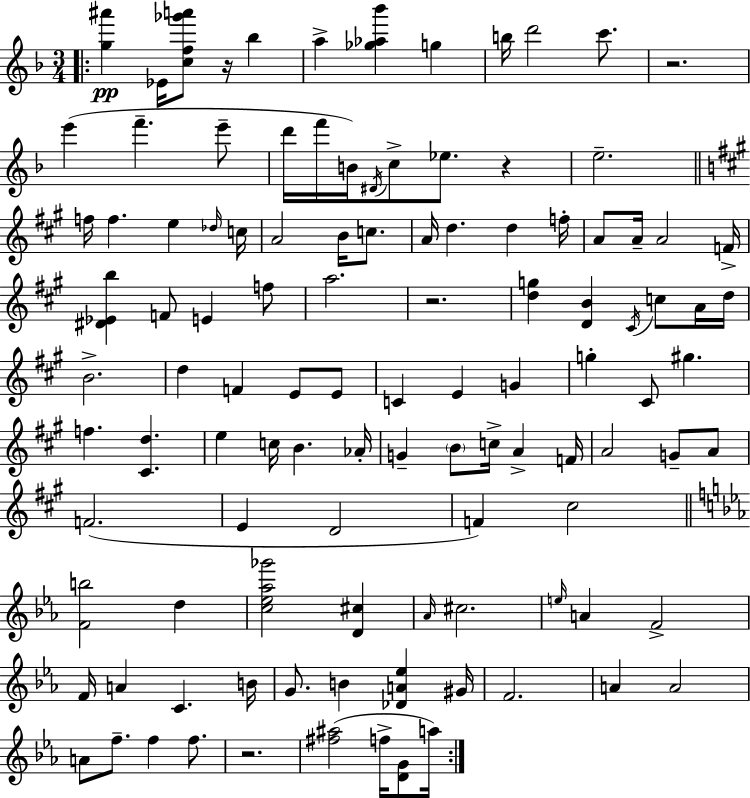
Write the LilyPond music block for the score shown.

{
  \clef treble
  \numericTimeSignature
  \time 3/4
  \key d \minor
  \repeat volta 2 { \bar ".|:" <g'' ais'''>4\pp ees'16 <c'' f'' ges''' a'''>8 r16 bes''4 | a''4-> <ges'' aes'' bes'''>4 g''4 | b''16 d'''2 c'''8. | r2. | \break e'''4( f'''4.-- e'''8-- | d'''16 f'''16 b'16) \acciaccatura { dis'16 } c''8-> ees''8. r4 | e''2.-- | \bar "||" \break \key a \major f''16 f''4. e''4 \grace { des''16 } c''16 | a'2 b'16 c''8. | a'16 d''4. d''4 f''16-. | a'8 a'16-- a'2 f'16-> | \break <dis' ees' b''>4 f'8 e'4 f''8 | a''2. | r2. | <d'' g''>4 <d' b'>4 \acciaccatura { cis'16 } c''8 a'16 d''16 | \break b'2.-> | d''4 f'4 e'8 e'8 | c'4 e'4 g'4 | g''4-. cis'8 gis''4. | \break f''4. <cis' d''>4. | e''4 c''16 b'4. aes'16-. | g'4-- \parenthesize b'8 c''16-> a'4-> f'16 | a'2 g'8-- a'8 | \break f'2.( | e'4 d'2 | f'4) cis''2 | \bar "||" \break \key ees \major <f' b''>2 d''4 | <c'' ees'' aes'' ges'''>2 <d' cis''>4 | \grace { aes'16 } cis''2. | \grace { e''16 } a'4 f'2-> | \break f'16 a'4 c'4. b'16 | g'8. b'4 <des' a' ees''>4 gis'16 | f'2. | a'4 a'2 | \break a'8 f''8.-- f''4 f''8. | r2. | <fis'' ais''>2( f''16-> <d' g'>8 a''16) | }
}